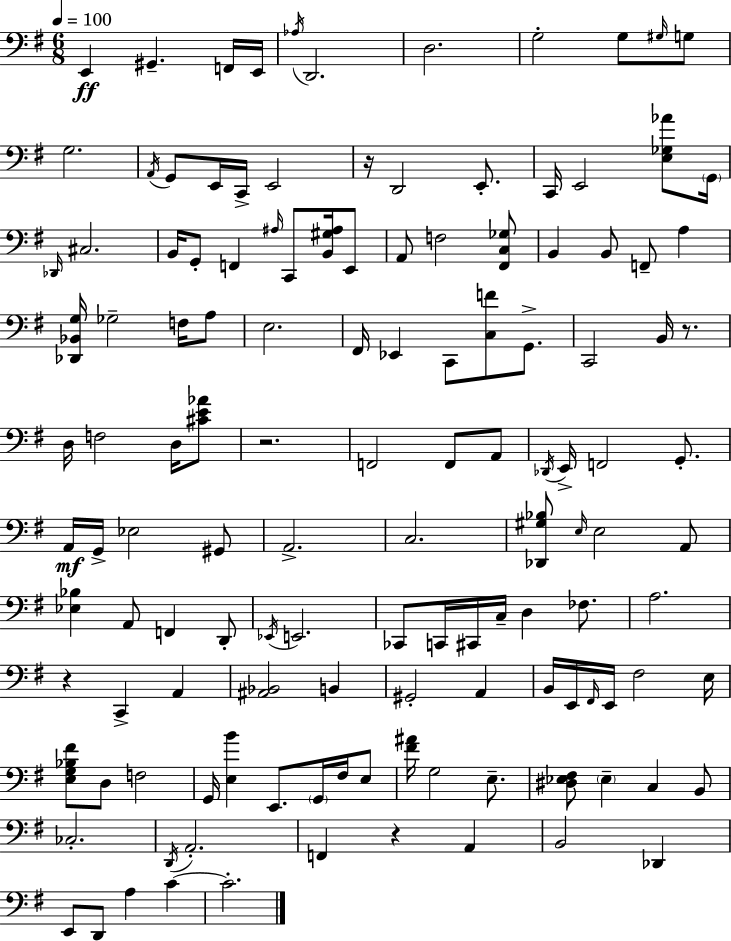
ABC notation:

X:1
T:
M:6/8
L:1/8
Q:1/4=100
K:G clef=bass
!ff!E,,2 !tenuto!^G,,3 =F,,/2 E,,/2 | {/_A,/2} D,,6 | D,6 | .G,4 G, {^G,/2} =G, |
G,6 | {/A,,/2} G,, E,,/2 !accent!C,,/2 E,,4 | z/2 D,,4 .E,,3/2 | C,,/2 E,,4 [E,_G,_A] =G,,/2 |
{_D,,/2} ^C,6 | B,,/2 .G,, =F,,2 {^A,/2} C,, [B,,^G,^A,]/2 E,, | A,, =F,4 [^F,,C,_G,] | B,,2 B,, !tenuto!=F,, A,2 |
[_D,,_B,,G,]/2 !tenuto!_G,4 =F,/2 A, | E,6 | F,,/2 _E,,2 C,, [C,=F] !accent!G,,3/2 | C,,4 B,,/2 z3/2 |
D,/2 =F,4 D,/2 [^CE_A] | z6 | =F,,4 =F,, A,, | {/_D,,/2} !accent!E,,/2 =F,,4 .G,,3/2 |
!mf!A,,/2 !accent!G,,/2 _E,4 ^G,, | !accent!A,,6 | C,6 | [_D,,^G,_B,] {E,/2} E,4 A,, |
[_E,_B,]2 A,, =F,,2 .D,, | {/_E,,/2} =E,,6 | _C,, =C,,/2 ^C,,/2 !tenuto!=C,/2 D,2 _F,3/2 | A,6 |
z2 !accent!C,,2 A,,2 | [^A,,_B,,]4 =B,,2 | .^G,,4 A,,2 | B,,/2 E,,/2 {F,,/2} E,,/2 F,4 E,/2 |
[E,G,_B,F] D, =F,4 | G,,/2 [E,B]2 E,,3/2 G,,/2 F,/2 E, | [F^A]/2 G,4 !tenuto!E,3/2 | [^D,_E,F,] !tenuto!_E,2 C,2 B,, |
._C,6 | {/D,,/2} .A,,6 | =F,,2 z2 A,,2 | B,,4 _D,,2 |
E,, D,, A,2 C2- | .C6 |]